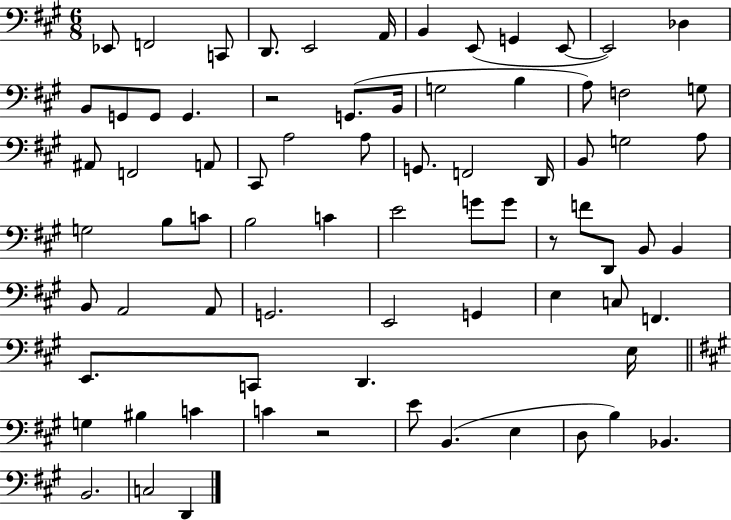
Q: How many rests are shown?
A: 3